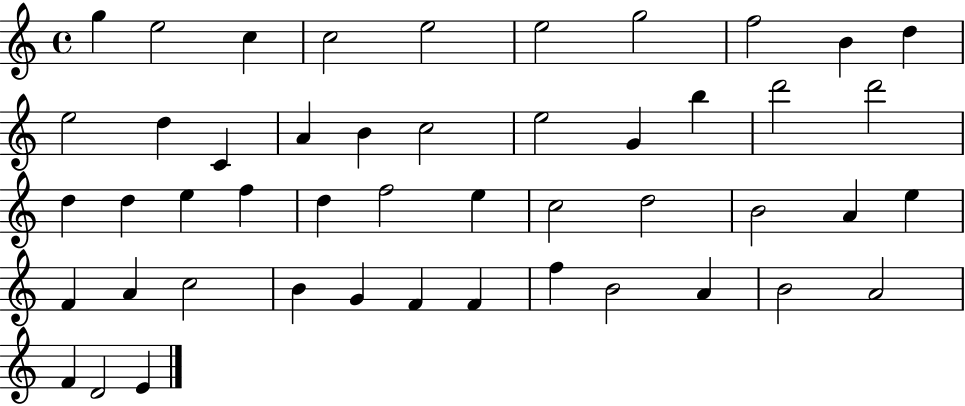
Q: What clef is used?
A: treble